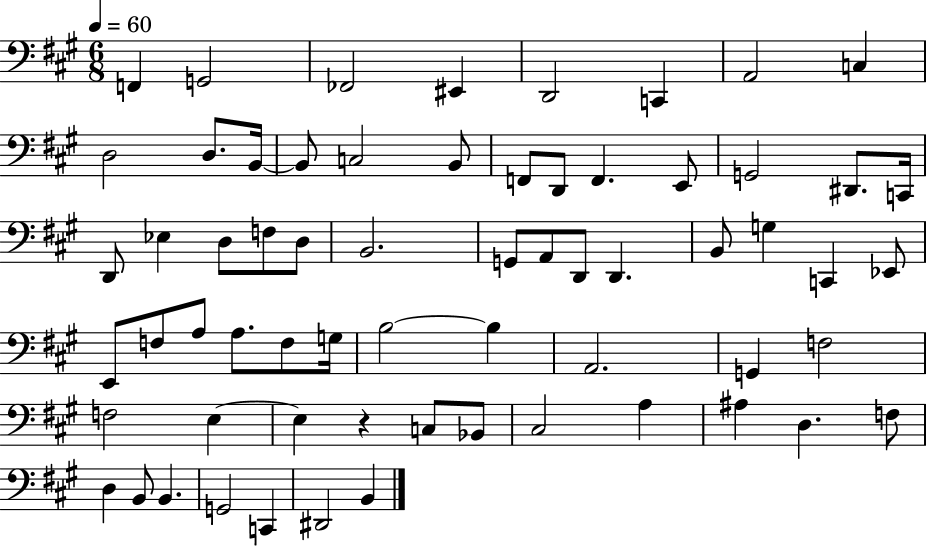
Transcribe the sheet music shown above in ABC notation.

X:1
T:
M:6/8
L:1/8
Q:1/4=60
K:A clef=bass
=F,,2 =G,,4 | _F,,4 ^E,,2 | D,,4 =C,,2 | A,,4 =C,2 |
D,4 D,3/2 B,,/2- | B,, =C,4 B,, | =F,, D,, =F,,3 E,, | =G,,4 ^D,,3/2 =C,,/2 |
D,, _E,2 D, =F, D, | B,,6 | =G,, A,, D,, D,,3 | B,, =G,2 =C,,2 _E,, |
E,, =F, A, A,3/2 =F, =G,/2 | B,4- B,2 | A,,6 | =G,,2 =F,4 |
=F,4 E,2- | E,2 z2 =C, _B,, | C,4 A,2 | ^A,2 D,3 =F, |
D,2 B,, B,,3 | =G,,4 =C,,2 | ^D,,4 B,,2 |]